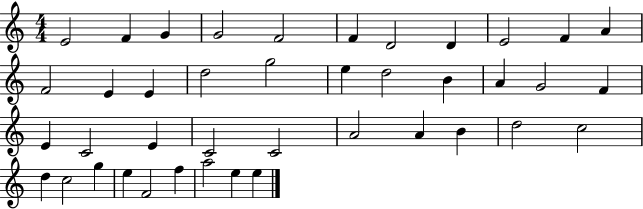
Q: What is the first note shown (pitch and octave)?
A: E4